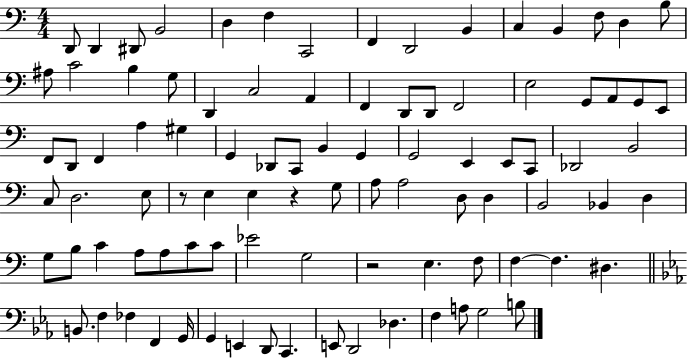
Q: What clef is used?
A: bass